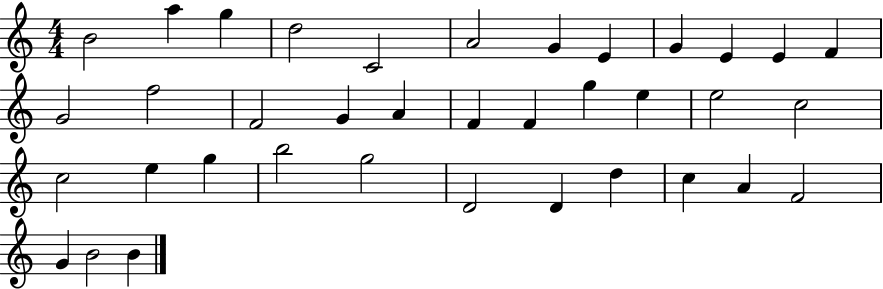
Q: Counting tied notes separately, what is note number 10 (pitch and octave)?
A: E4